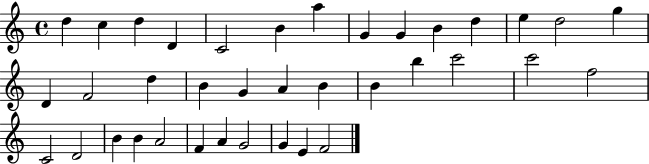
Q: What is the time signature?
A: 4/4